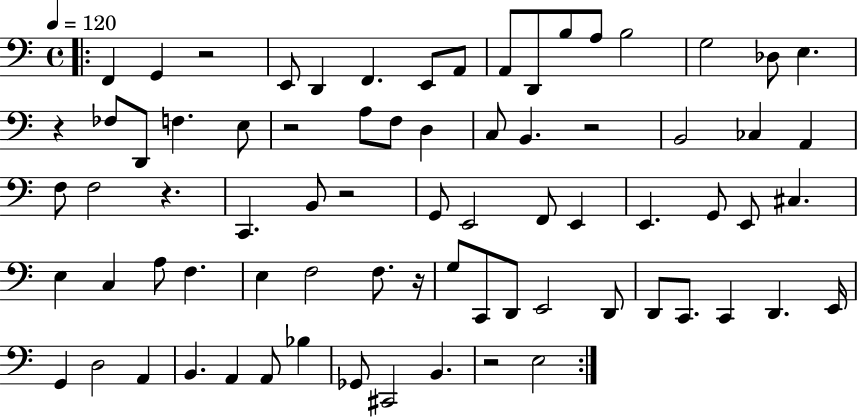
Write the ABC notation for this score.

X:1
T:
M:C
L:1/8
Q:1/4=120
K:C clef=bass
|: F,,2 G,,2 z4 | E,, D,,2 F,,3 E,, A,, | A,, D,, B, A, B,4 | G,4 _D, E,3 |
z2 _F, D,, =F,3 E, | z4 A, F, D,2 | C, B,,3 z4 | B,,4 _C,2 A,,2 |
F, F,4 z3 | C,,3 B,, z4 | G,, E,,4 F,, E,,2 | E,,3 G,, E,, ^C,3 |
E,2 C,2 A, F,3 | E,2 F,4 F,3/2 z/2 | G, C,, D,, E,,4 D,, | D,, C,,3/2 C,,2 D,,3 E,,/2 |
G,,2 D,4 A,,2 | B,,3 A,,2 A,, _B,2 | _G,, ^C,,4 B,,3 | z4 E,4 :|